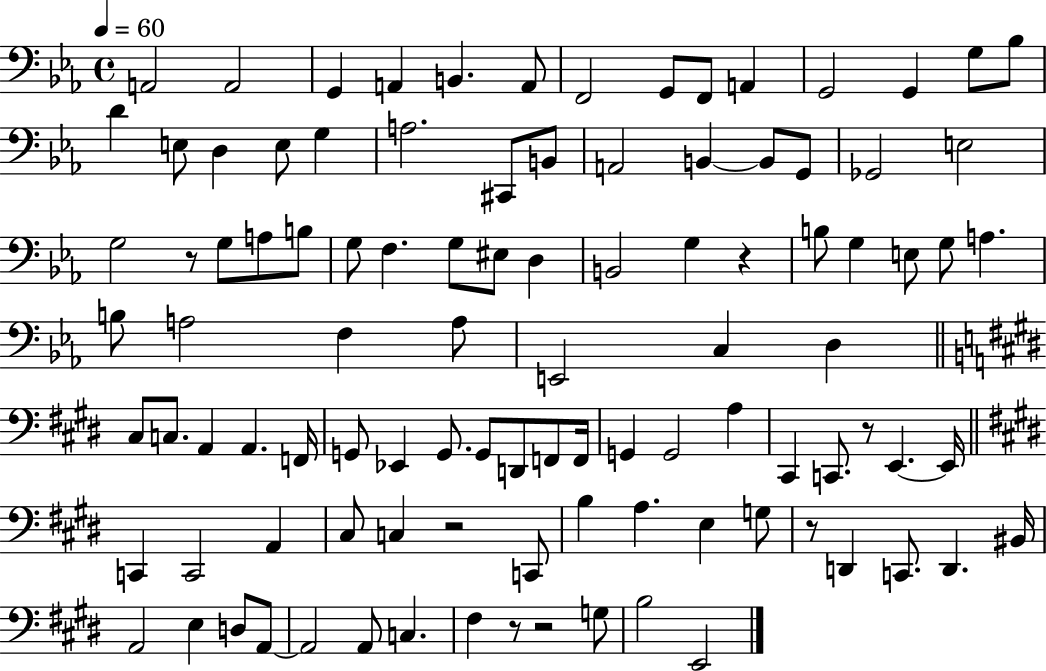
X:1
T:
M:C
L:1/8
Q:1/4=60
K:Eb clef=bass
=A,,4 =A,,4 | G,,2 =A,,2 =B,,3 =A,, | F,,4 G,, F,, =A,,2 | G,,4 G,,2 G, B, |
D2 =E, D,2 =E, G,2 | =A,6 ^C,, =B,, | =A,,4 =B,,2- =B,, G,, | _G,,4 =E,4 |
G,4 z G, =A, =B, | G, F,3 G, ^E, D,2 | =B,,4 G,2 z2 | =B, G,2 =E, G, =A,3 |
=B, =A,4 F,2 =A, | =E,,4 C,2 D,2 ||
K:E clef=bass
C, =C,3/2 A,,2 A,,3 =F,,/2 | =G,, _E,,2 =G,,3/2 =G,, =D,, =F,, =F,,/2 | =G,,2 =G,,4 A,2 | C,,2 =C,,3/2 z E,,3- E,,/2 ||
K:E clef=bass
=C,,2 =C,,4 A,,2 | C, =C,2 z4 =C,, | B,2 A,3 E,2 =G, | z =D,,2 =C,,3/2 =D,,3 ^B,,/2 |
A,,4 E,2 =D, A,,- | A,,4 A,, =C,3 | F,2 z z4 =G, | B,4 E,,4 |]